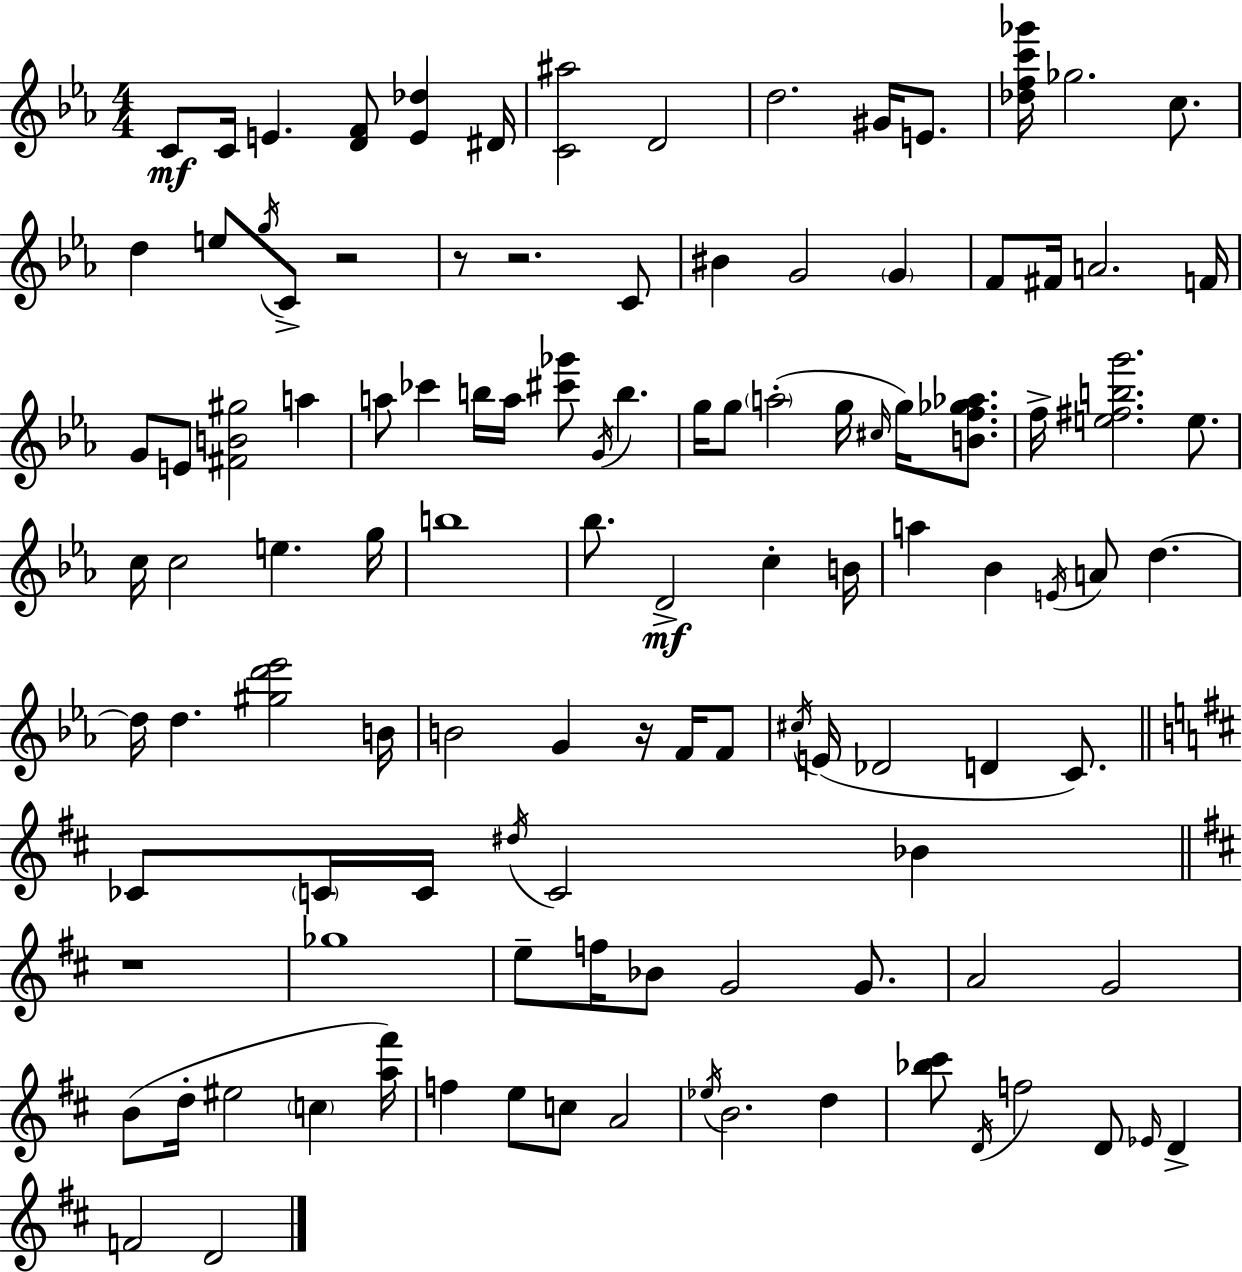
C4/e C4/s E4/q. [D4,F4]/e [E4,Db5]/q D#4/s [C4,A#5]/h D4/h D5/h. G#4/s E4/e. [Db5,F5,C6,Gb6]/s Gb5/h. C5/e. D5/q E5/e {G5/s} C4/e R/h R/e R/h. C4/e B#4/q G4/h G4/q F4/e F#4/s A4/h. F4/s G4/e E4/e [F#4,B4,G#5]/h A5/q A5/e Cb6/q B5/s A5/s [C#6,Gb6]/e {G4/s} B5/q. G5/s G5/e A5/h G5/s {C#5/s} G5/s [B4,F5,Gb5,Ab5]/e. F5/s [E5,F#5,B5,G6]/h. E5/e. C5/s C5/h E5/q. G5/s B5/w Bb5/e. D4/h C5/q B4/s A5/q Bb4/q {E4/s} A4/e D5/q. D5/s D5/q. [G#5,D6,Eb6]/h B4/s B4/h G4/q R/s F4/s F4/e {C#5/s} E4/s Db4/h D4/q C4/e. Cb4/e C4/s C4/s {D#5/s} C4/h Bb4/q R/w Gb5/w E5/e F5/s Bb4/e G4/h G4/e. A4/h G4/h B4/e D5/s E#5/h C5/q [A5,F#6]/s F5/q E5/e C5/e A4/h {Eb5/s} B4/h. D5/q [Bb5,C#6]/e {D4/s} F5/h D4/e {Eb4/s} D4/q F4/h D4/h